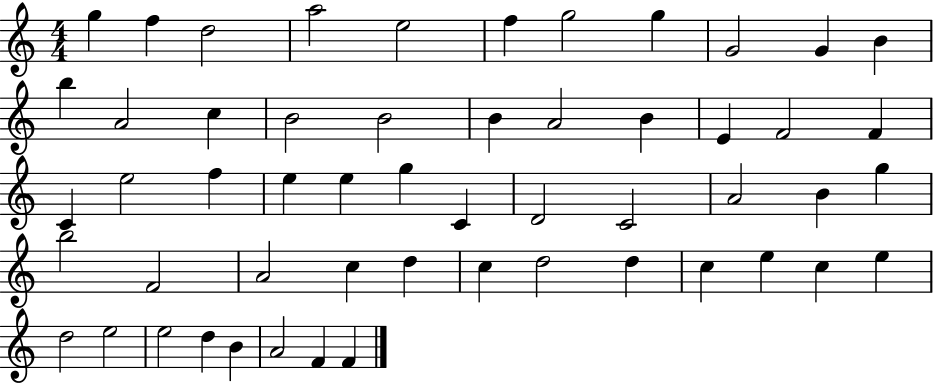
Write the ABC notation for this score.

X:1
T:
M:4/4
L:1/8
K:C
g2 f2 d4 | a4 e4 | f2 g4 g2 | G4 G2 B2 |
b2 A4 c2 | B4 B4 | B2 A4 B2 | E2 F4 F2 |
C2 e4 f2 | e2 e2 g2 C2 | D4 C4 | A4 B2 g2 |
b4 F4 | A4 c2 d2 | c2 d4 d2 | c2 e2 c2 e2 |
d4 e4 | e4 d2 B2 | A4 F2 F2 |]